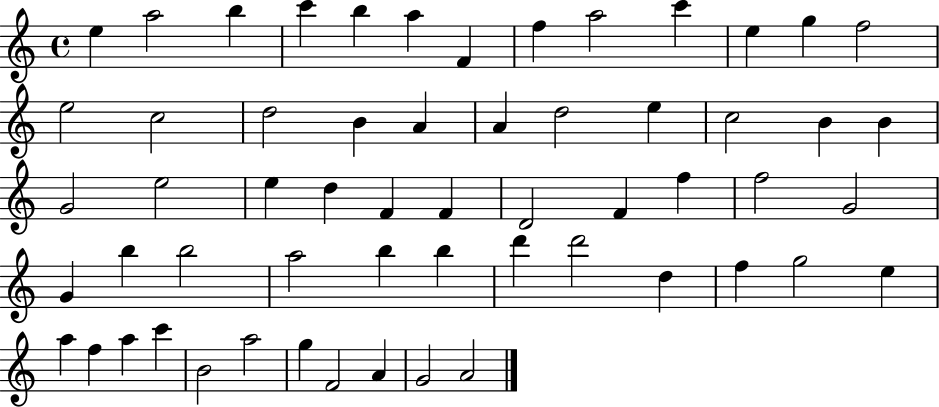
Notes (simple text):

E5/q A5/h B5/q C6/q B5/q A5/q F4/q F5/q A5/h C6/q E5/q G5/q F5/h E5/h C5/h D5/h B4/q A4/q A4/q D5/h E5/q C5/h B4/q B4/q G4/h E5/h E5/q D5/q F4/q F4/q D4/h F4/q F5/q F5/h G4/h G4/q B5/q B5/h A5/h B5/q B5/q D6/q D6/h D5/q F5/q G5/h E5/q A5/q F5/q A5/q C6/q B4/h A5/h G5/q F4/h A4/q G4/h A4/h